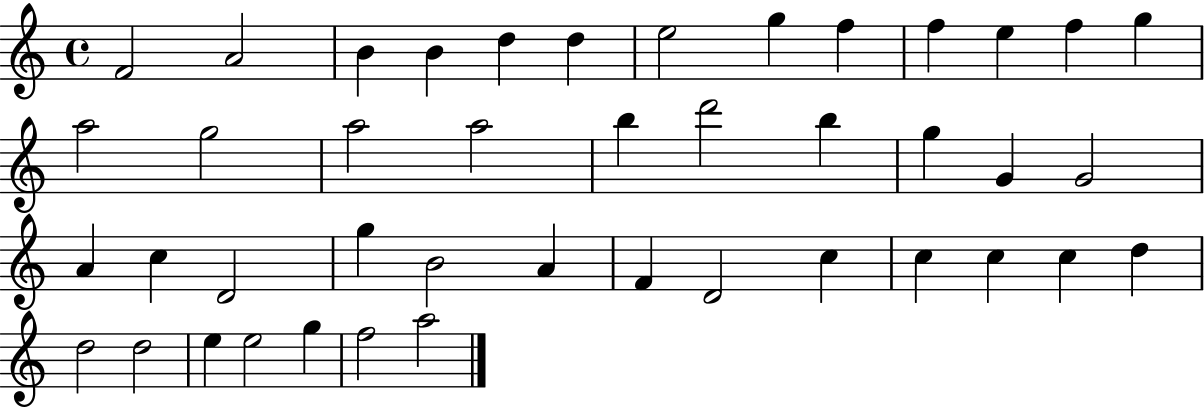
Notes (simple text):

F4/h A4/h B4/q B4/q D5/q D5/q E5/h G5/q F5/q F5/q E5/q F5/q G5/q A5/h G5/h A5/h A5/h B5/q D6/h B5/q G5/q G4/q G4/h A4/q C5/q D4/h G5/q B4/h A4/q F4/q D4/h C5/q C5/q C5/q C5/q D5/q D5/h D5/h E5/q E5/h G5/q F5/h A5/h